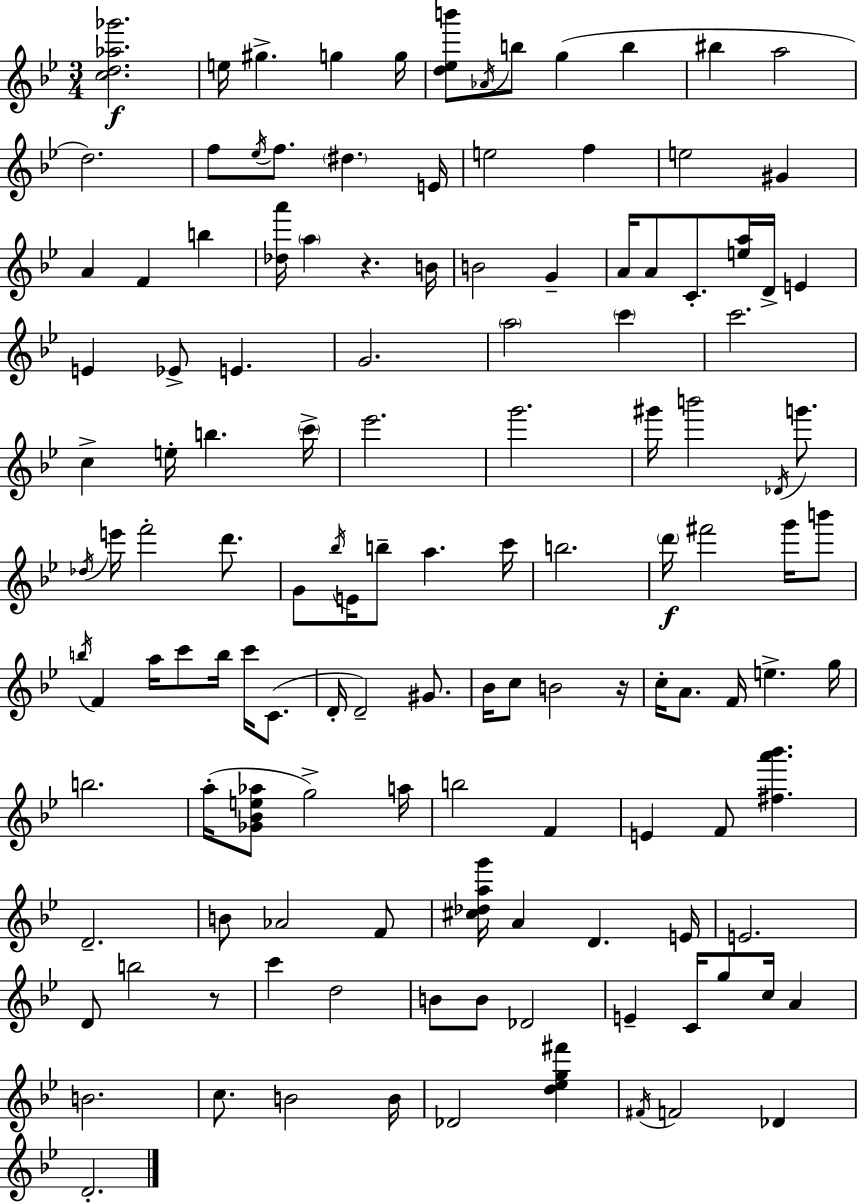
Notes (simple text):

[C5,D5,Ab5,Gb6]/h. E5/s G#5/q. G5/q G5/s [D5,Eb5,B6]/e {Ab4/s} B5/e G5/q B5/q B#5/q A5/h D5/h. F5/e {Eb5/s} F5/e. D#5/q. E4/s E5/h F5/q E5/h G#4/q A4/q F4/q B5/q [Db5,A6]/s A5/q R/q. B4/s B4/h G4/q A4/s A4/e C4/e. [E5,A5]/s D4/s E4/q E4/q Eb4/e E4/q. G4/h. A5/h C6/q C6/h. C5/q E5/s B5/q. C6/s Eb6/h. G6/h. G#6/s B6/h {Db4/s} G6/e. {Db5/s} E6/s F6/h D6/e. G4/e {Bb5/s} E4/s B5/e A5/q. C6/s B5/h. D6/s F#6/h G6/s B6/e {B5/s} F4/q A5/s C6/e B5/s C6/s C4/e. D4/s D4/h G#4/e. Bb4/s C5/e B4/h R/s C5/s A4/e. F4/s E5/q. G5/s B5/h. A5/s [Gb4,Bb4,E5,Ab5]/e G5/h A5/s B5/h F4/q E4/q F4/e [F#5,A6,Bb6]/q. D4/h. B4/e Ab4/h F4/e [C#5,Db5,A5,G6]/s A4/q D4/q. E4/s E4/h. D4/e B5/h R/e C6/q D5/h B4/e B4/e Db4/h E4/q C4/s G5/e C5/s A4/q B4/h. C5/e. B4/h B4/s Db4/h [D5,Eb5,G5,F#6]/q {F#4/s} F4/h Db4/q D4/h.